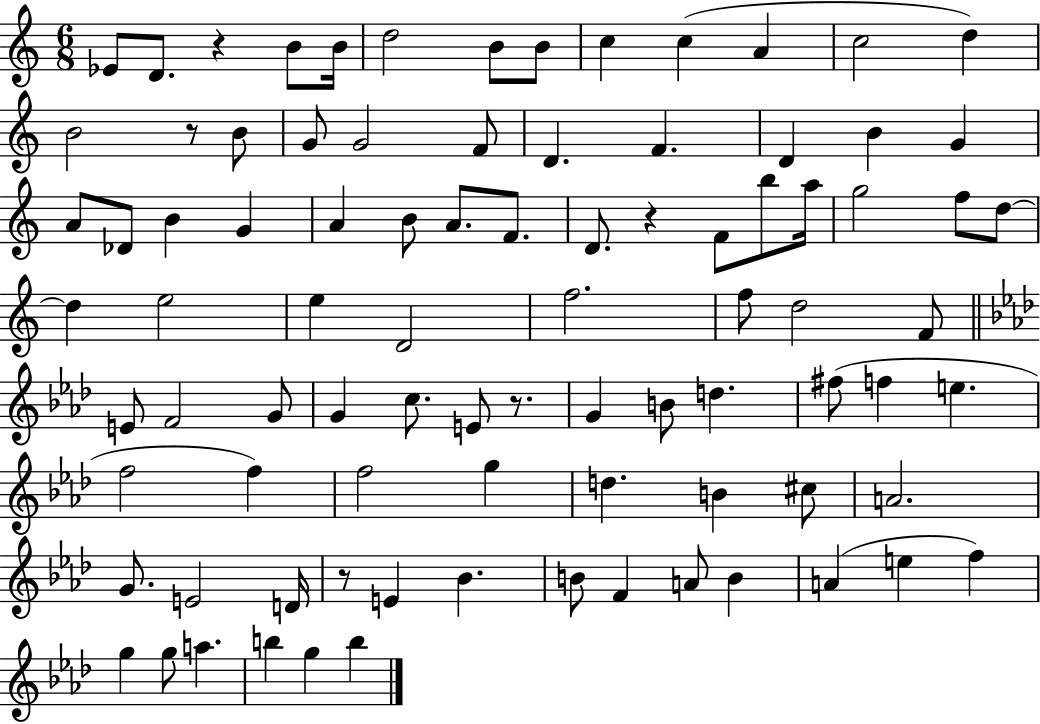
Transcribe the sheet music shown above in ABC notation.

X:1
T:
M:6/8
L:1/8
K:C
_E D3/2 z2 B B/2 | d4 B B | c2 (c2 A2 | c4 d2) |
B4 z B | G G4 F | D3 F3 | D2 B2 G2 |
A _D B2 G2 | A2 B A3/2 F3/2 | D3/2 z2 F b a/2 | g4 f d- |
d2 e4 | e2 D4 | f6 | f d4 F ||
K:Fm
=E F4 G | G2 c3/2 =E z3/2 | G2 =B =d3 | (^f =f2 =e3 |
f4 f2) | f4 g2 | =d3 =B2 ^c | =A6 |
G3/2 =E4 =D/2 | z =E2 B3 | =B F2 =A =B2 | (=A2 =e2 f2) |
g2 g =a3 | =b2 g2 =b2 |]